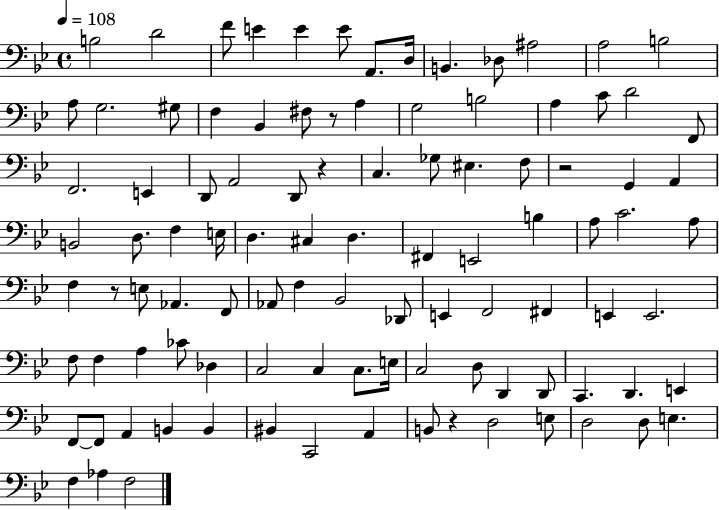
{
  \clef bass
  \time 4/4
  \defaultTimeSignature
  \key bes \major
  \tempo 4 = 108
  b2 d'2 | f'8 e'4 e'4 e'8 a,8. d16 | b,4. des8 ais2 | a2 b2 | \break a8 g2. gis8 | f4 bes,4 fis8 r8 a4 | g2 b2 | a4 c'8 d'2 f,8 | \break f,2. e,4 | d,8 a,2 d,8 r4 | c4. ges8 eis4. f8 | r2 g,4 a,4 | \break b,2 d8. f4 e16 | d4. cis4 d4. | fis,4 e,2 b4 | a8 c'2. a8 | \break f4 r8 e8 aes,4. f,8 | aes,8 f4 bes,2 des,8 | e,4 f,2 fis,4 | e,4 e,2. | \break f8 f4 a4 ces'8 des4 | c2 c4 c8. e16 | c2 d8 d,4 d,8 | c,4. d,4. e,4 | \break f,8~ f,8 a,4 b,4 b,4 | bis,4 c,2 a,4 | b,8 r4 d2 e8 | d2 d8 e4. | \break f4 aes4 f2 | \bar "|."
}